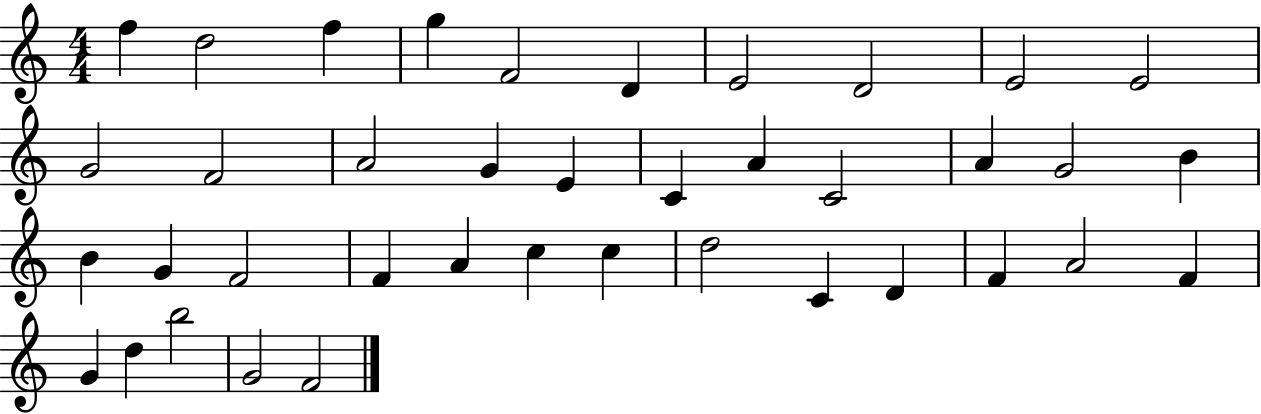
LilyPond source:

{
  \clef treble
  \numericTimeSignature
  \time 4/4
  \key c \major
  f''4 d''2 f''4 | g''4 f'2 d'4 | e'2 d'2 | e'2 e'2 | \break g'2 f'2 | a'2 g'4 e'4 | c'4 a'4 c'2 | a'4 g'2 b'4 | \break b'4 g'4 f'2 | f'4 a'4 c''4 c''4 | d''2 c'4 d'4 | f'4 a'2 f'4 | \break g'4 d''4 b''2 | g'2 f'2 | \bar "|."
}